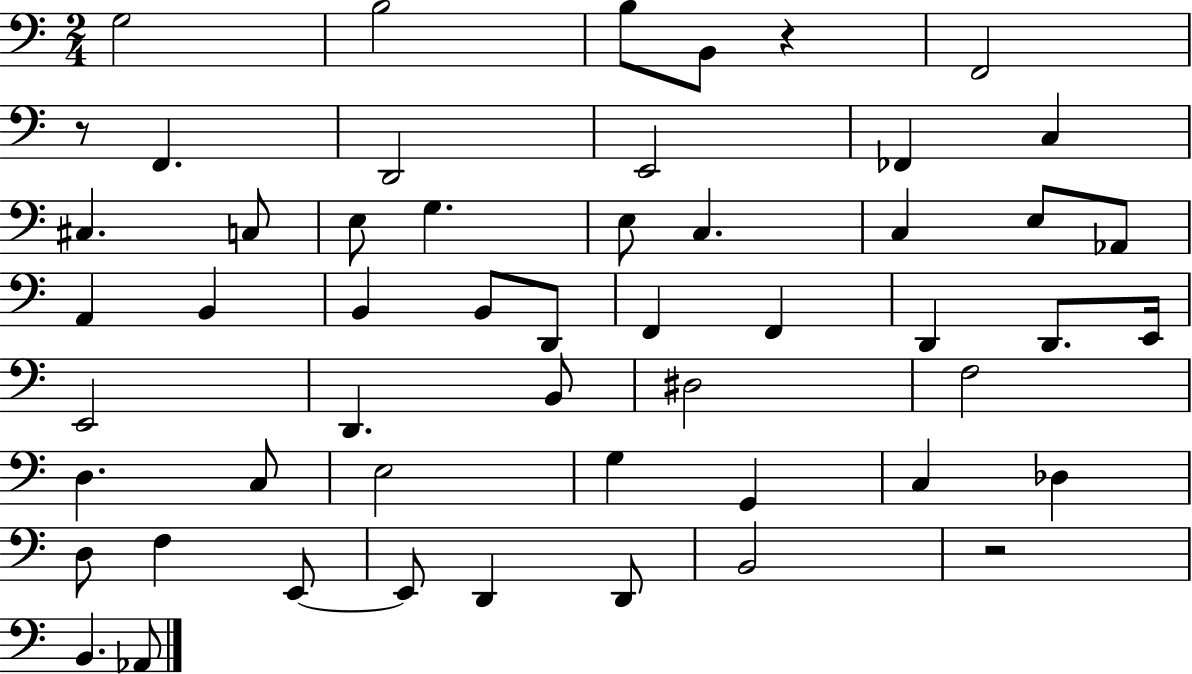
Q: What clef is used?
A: bass